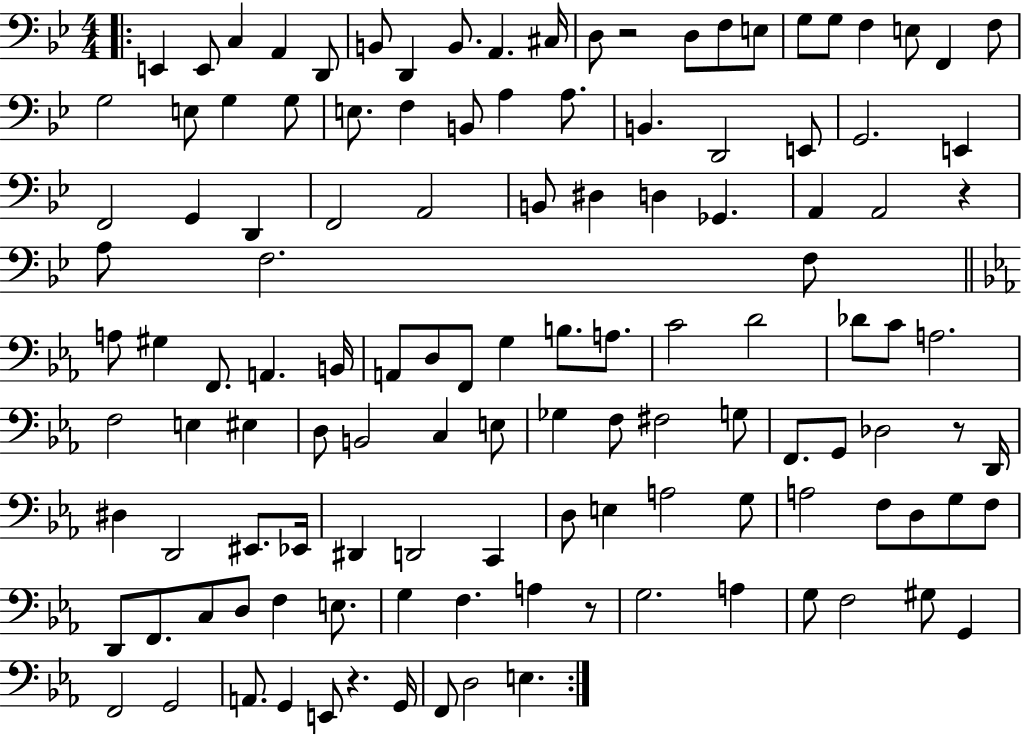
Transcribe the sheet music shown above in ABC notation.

X:1
T:
M:4/4
L:1/8
K:Bb clef=bass
|: =E,,2 =E,, C,2 A,,2 D,, | =B,, D,,2 =B,,3/2 A,,3 ^C,/2 | D, z4 D, F, =E, | G, G, F,2 =E, F,,2 F, |
G,4 =E, G,2 G, | =E,3/2 F,2 =B,, A,2 A,3/2 | =B,,3 D,,4 =E,, | G,,6 =E,,2 |
F,,4 G,,2 D,,2 | F,,4 A,,4 | =B,, ^D,2 =D,2 _G,,3 | A,,2 A,,4 z2 |
A, F,6 F, ||
K:Eb clef=bass
=A, ^G,2 F,,3/2 =A,,3 =B,,/2 | =A,, D, F,, G,2 =B,3/2 =A,3/2 | C4 D4 | _D C =A,6 |
F,4 =E,2 ^E,2 | D, =B,,4 C,2 =E, | _G,2 F, ^F,4 =G, | F,,3/2 G,, _D,4 z =D,,/2 |
^D,2 =D,,4 ^E,,3/2 _E,,/2 | ^D,,2 =D,,4 C,,2 | D, =E,2 =A,4 G, | =A,4 F, D, G, F, |
D,, F,,3/2 C, D, F,2 =E,3/2 | G,2 F,3 =A,2 z | G,6 =A,2 | G, F,4 ^G, =G,,2 |
F,,4 G,,4 | =A,,3/2 G,,2 =E,, z3 G,,/2 | F,, D,4 =E,3 :|